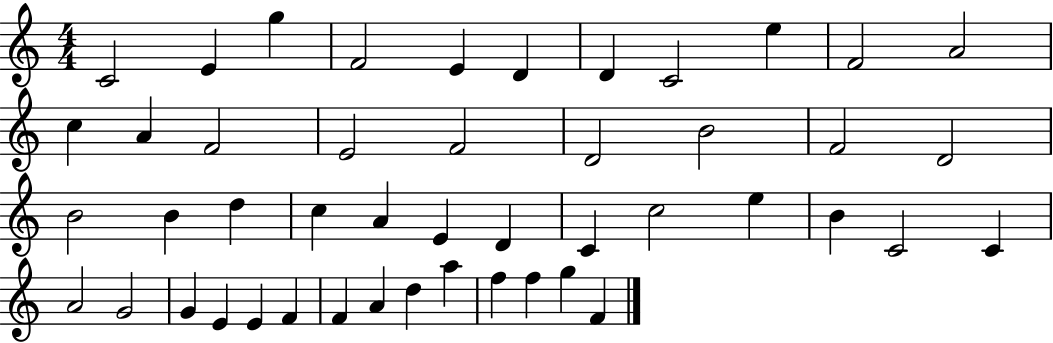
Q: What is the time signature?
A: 4/4